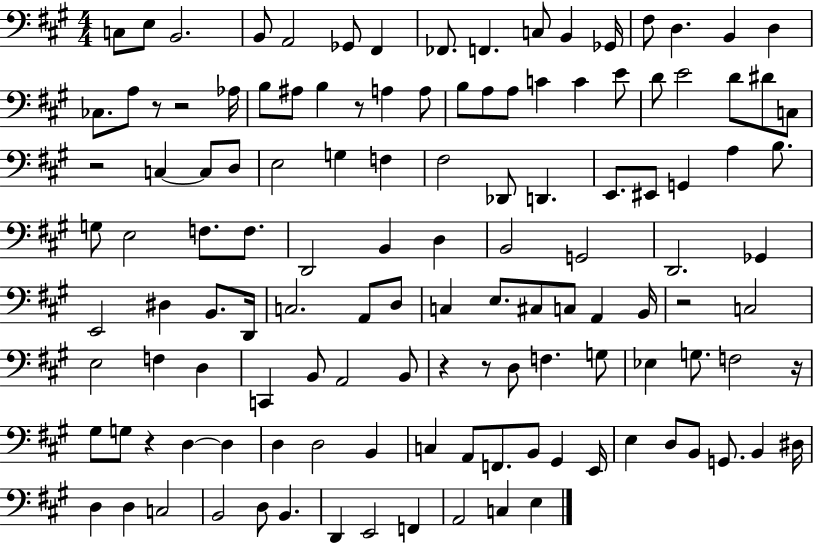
{
  \clef bass
  \numericTimeSignature
  \time 4/4
  \key a \major
  c8 e8 b,2. | b,8 a,2 ges,8 fis,4 | fes,8. f,4. c8 b,4 ges,16 | fis8 d4. b,4 d4 | \break ces8. a8 r8 r2 aes16 | b8 ais8 b4 r8 a4 a8 | b8 a8 a8 c'4 c'4 e'8 | d'8 e'2 d'8 dis'8 c8 | \break r2 c4~ c8 d8 | e2 g4 f4 | fis2 des,8 d,4. | e,8. eis,8 g,4 a4 b8. | \break g8 e2 f8. f8. | d,2 b,4 d4 | b,2 g,2 | d,2. ges,4 | \break e,2 dis4 b,8. d,16 | c2. a,8 d8 | c4 e8. cis8 c8 a,4 b,16 | r2 c2 | \break e2 f4 d4 | c,4 b,8 a,2 b,8 | r4 r8 d8 f4. g8 | ees4 g8. f2 r16 | \break gis8 g8 r4 d4~ d4 | d4 d2 b,4 | c4 a,8 f,8. b,8 gis,4 e,16 | e4 d8 b,8 g,8. b,4 dis16 | \break d4 d4 c2 | b,2 d8 b,4. | d,4 e,2 f,4 | a,2 c4 e4 | \break \bar "|."
}